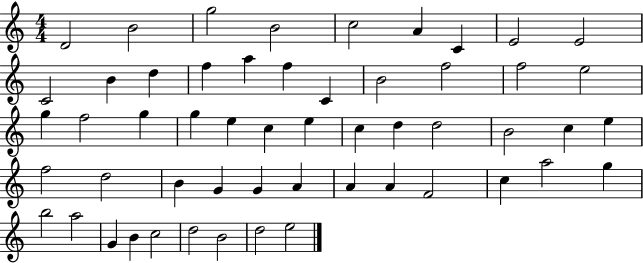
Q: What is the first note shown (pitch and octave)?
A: D4